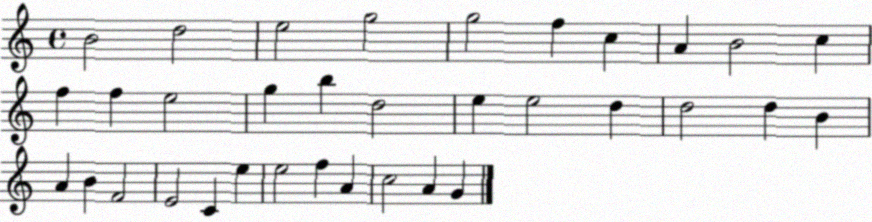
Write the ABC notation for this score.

X:1
T:
M:C
L:1/8
K:C
B4 d4 | e4 g4 | g4 f2 c2 | A2 B4 c2 |
f2 f2 e4 | g2 b2 d4 | e2 e4 d2 | d4 d2 B2 |
A2 B2 F4 | E4 C2 e2 | e4 f2 A2 | c4 A2 G2 |]